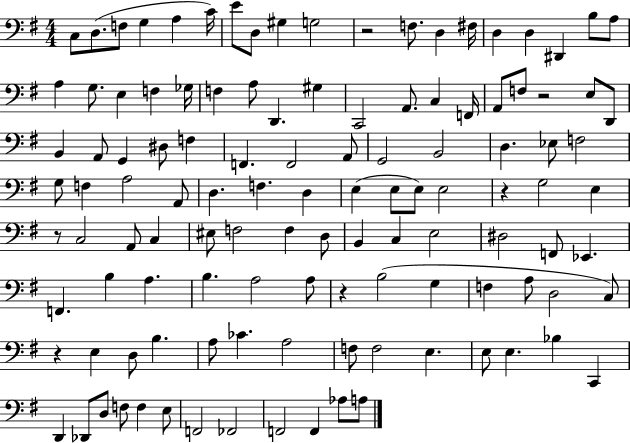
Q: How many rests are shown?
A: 6